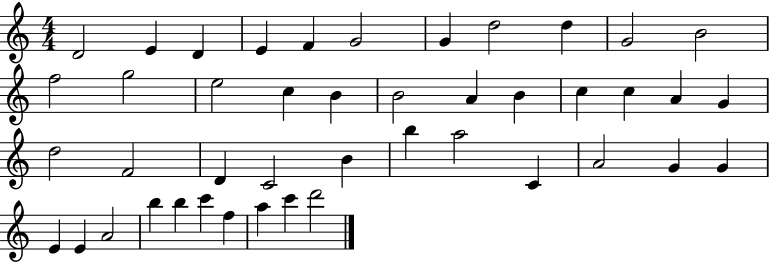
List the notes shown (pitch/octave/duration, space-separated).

D4/h E4/q D4/q E4/q F4/q G4/h G4/q D5/h D5/q G4/h B4/h F5/h G5/h E5/h C5/q B4/q B4/h A4/q B4/q C5/q C5/q A4/q G4/q D5/h F4/h D4/q C4/h B4/q B5/q A5/h C4/q A4/h G4/q G4/q E4/q E4/q A4/h B5/q B5/q C6/q F5/q A5/q C6/q D6/h